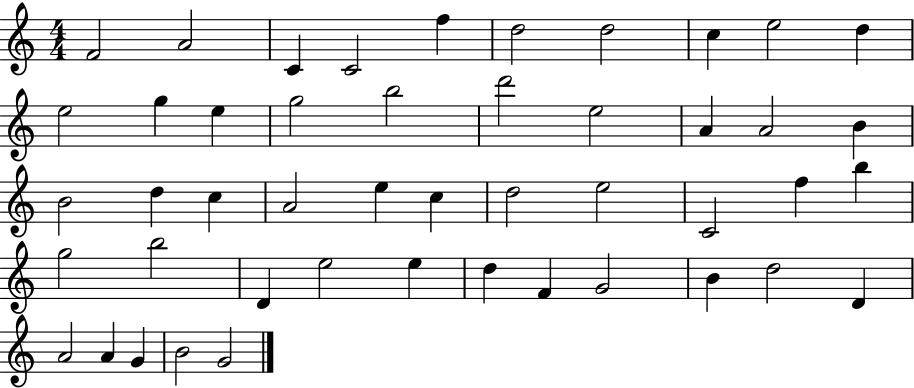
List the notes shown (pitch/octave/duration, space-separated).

F4/h A4/h C4/q C4/h F5/q D5/h D5/h C5/q E5/h D5/q E5/h G5/q E5/q G5/h B5/h D6/h E5/h A4/q A4/h B4/q B4/h D5/q C5/q A4/h E5/q C5/q D5/h E5/h C4/h F5/q B5/q G5/h B5/h D4/q E5/h E5/q D5/q F4/q G4/h B4/q D5/h D4/q A4/h A4/q G4/q B4/h G4/h